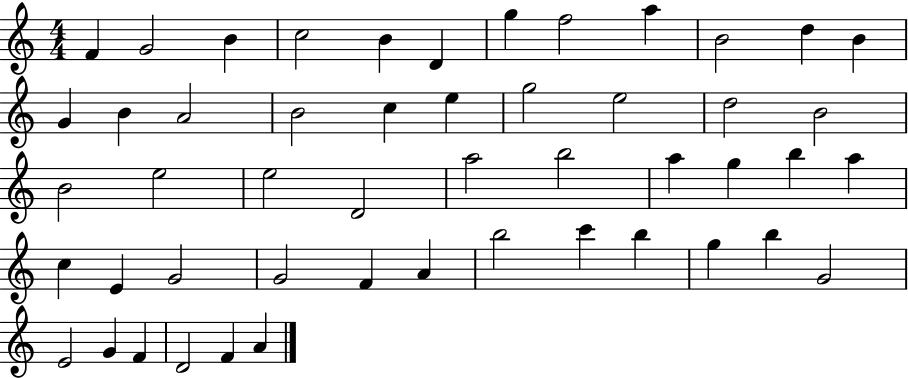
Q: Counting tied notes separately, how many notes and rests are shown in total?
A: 50